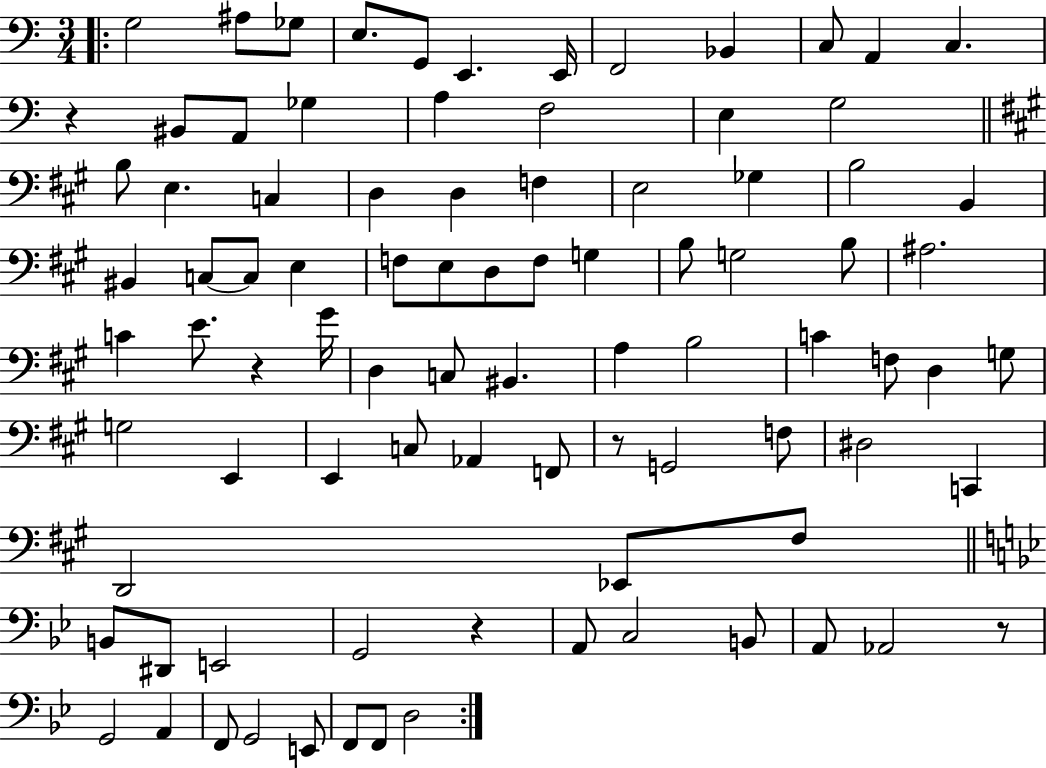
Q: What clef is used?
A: bass